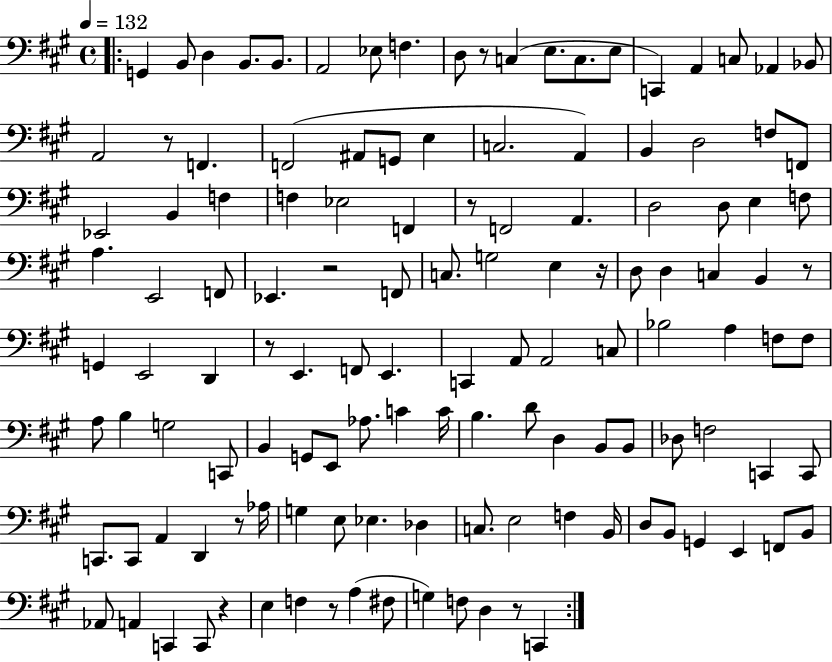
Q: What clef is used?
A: bass